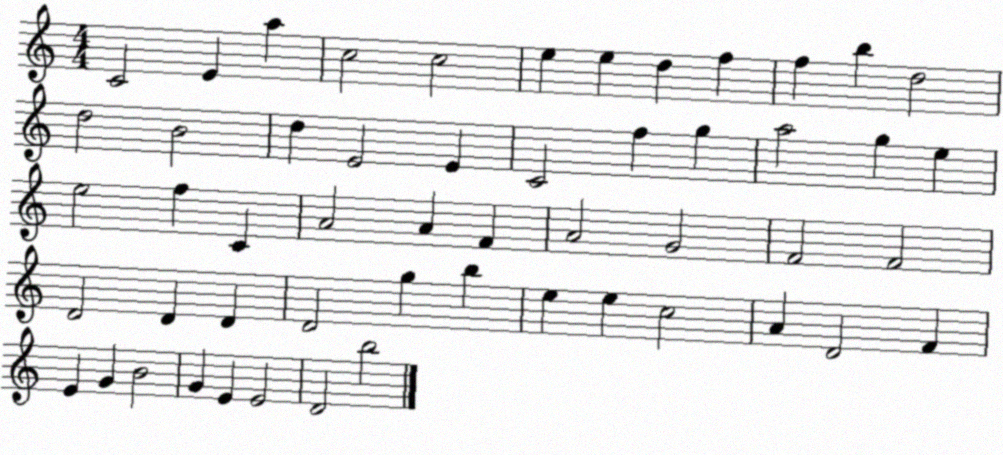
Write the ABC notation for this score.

X:1
T:
M:4/4
L:1/8
K:C
C4 E2 a2 | c4 c4 | e2 e2 d2 f2 | f2 b2 d4 |
d4 B4 | d2 E4 E2 | C4 f2 g2 | a4 g2 e2 |
e4 f2 C2 | A4 A2 F2 | A4 G4 | F4 F4 |
D4 D2 D2 | D4 g2 b2 | e2 e2 c4 | A2 D4 F2 |
E2 G2 B4 | G2 E2 E4 | D4 b4 |]